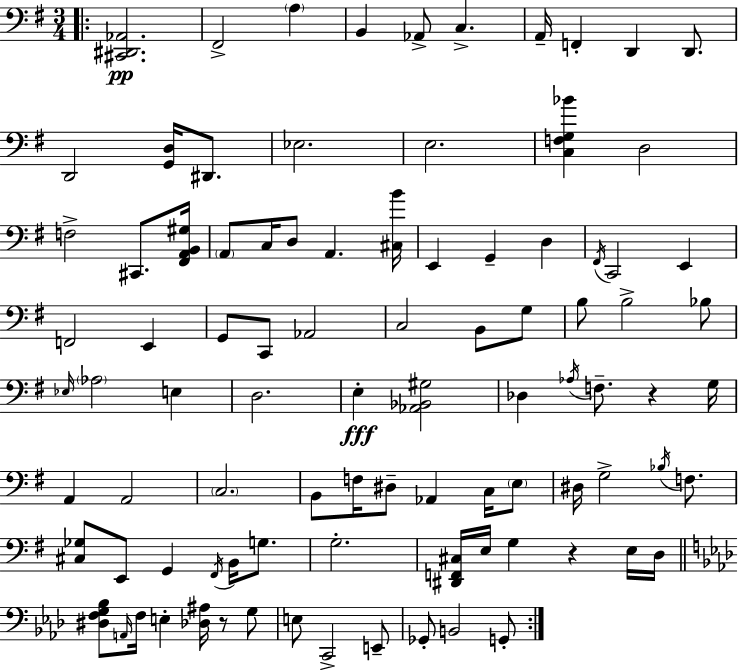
[C#2,D#2,Ab2]/h. F#2/h A3/q B2/q Ab2/e C3/q. A2/s F2/q D2/q D2/e. D2/h [G2,D3]/s D#2/e. Eb3/h. E3/h. [C3,F3,G3,Bb4]/q D3/h F3/h C#2/e. [F#2,A2,B2,G#3]/s A2/e C3/s D3/e A2/q. [C#3,B4]/s E2/q G2/q D3/q {F#2/s} C2/h E2/q F2/h E2/q G2/e C2/e Ab2/h C3/h B2/e G3/e B3/e B3/h Bb3/e {Eb3/s} Ab3/h E3/q D3/h. E3/q [Ab2,Bb2,G#3]/h Db3/q {Ab3/s} F3/e. R/q G3/s A2/q A2/h C3/h. B2/e F3/s D#3/e Ab2/q C3/s E3/e D#3/s G3/h {Bb3/s} F3/e. [C#3,Gb3]/e E2/e G2/q {F#2/s} B2/s G3/e. G3/h. [D#2,F2,C#3]/s E3/s G3/q R/q E3/s D3/s [D#3,F3,G3,Bb3]/e {A2/s} F3/s E3/q [Db3,A#3]/s R/e G3/e E3/e C2/h E2/e Gb2/e B2/h G2/e